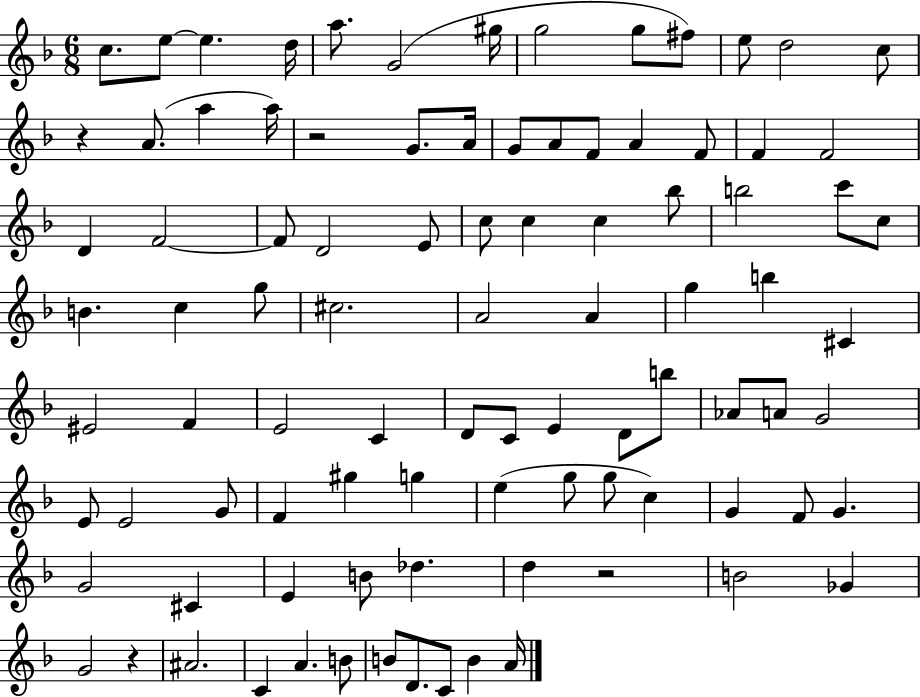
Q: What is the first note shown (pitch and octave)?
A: C5